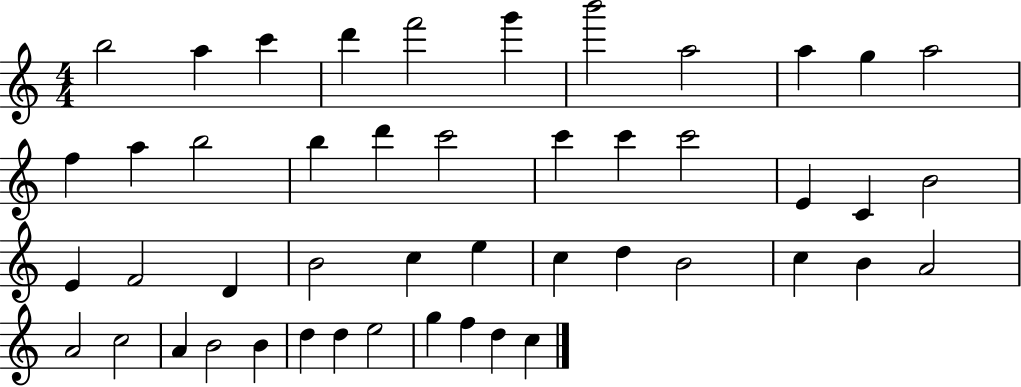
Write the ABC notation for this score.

X:1
T:
M:4/4
L:1/8
K:C
b4 a2 c'2 | d'2 f'4 g'2 | b'4 a4 | a2 g2 a4 |
f2 a2 b4 | b2 d'2 c'4 | c'2 c'2 c'4 | E2 C2 B4 |
E2 F4 D2 | B4 c2 e2 | c2 d2 B4 | c2 B2 A4 |
A4 c4 | A2 B4 B2 | d2 d2 e4 | g2 f2 d2 c2 |]